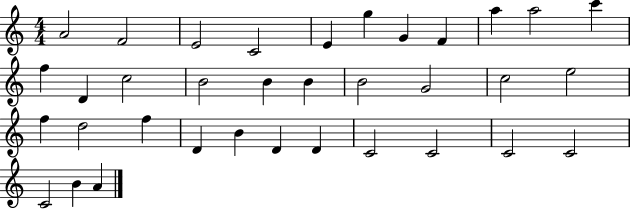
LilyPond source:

{
  \clef treble
  \numericTimeSignature
  \time 4/4
  \key c \major
  a'2 f'2 | e'2 c'2 | e'4 g''4 g'4 f'4 | a''4 a''2 c'''4 | \break f''4 d'4 c''2 | b'2 b'4 b'4 | b'2 g'2 | c''2 e''2 | \break f''4 d''2 f''4 | d'4 b'4 d'4 d'4 | c'2 c'2 | c'2 c'2 | \break c'2 b'4 a'4 | \bar "|."
}